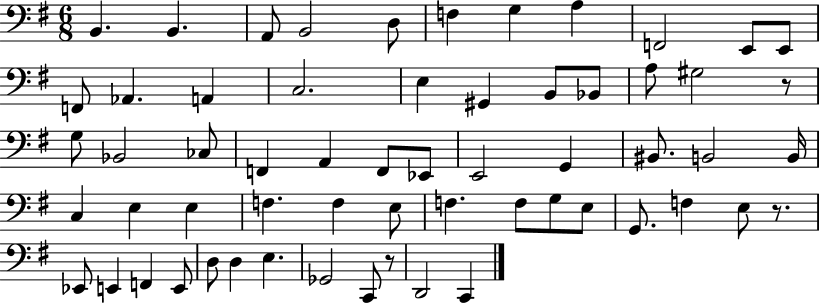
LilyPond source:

{
  \clef bass
  \numericTimeSignature
  \time 6/8
  \key g \major
  b,4. b,4. | a,8 b,2 d8 | f4 g4 a4 | f,2 e,8 e,8 | \break f,8 aes,4. a,4 | c2. | e4 gis,4 b,8 bes,8 | a8 gis2 r8 | \break g8 bes,2 ces8 | f,4 a,4 f,8 ees,8 | e,2 g,4 | bis,8. b,2 b,16 | \break c4 e4 e4 | f4. f4 e8 | f4. f8 g8 e8 | g,8. f4 e8 r8. | \break ees,8 e,4 f,4 e,8 | d8 d4 e4. | ges,2 c,8 r8 | d,2 c,4 | \break \bar "|."
}